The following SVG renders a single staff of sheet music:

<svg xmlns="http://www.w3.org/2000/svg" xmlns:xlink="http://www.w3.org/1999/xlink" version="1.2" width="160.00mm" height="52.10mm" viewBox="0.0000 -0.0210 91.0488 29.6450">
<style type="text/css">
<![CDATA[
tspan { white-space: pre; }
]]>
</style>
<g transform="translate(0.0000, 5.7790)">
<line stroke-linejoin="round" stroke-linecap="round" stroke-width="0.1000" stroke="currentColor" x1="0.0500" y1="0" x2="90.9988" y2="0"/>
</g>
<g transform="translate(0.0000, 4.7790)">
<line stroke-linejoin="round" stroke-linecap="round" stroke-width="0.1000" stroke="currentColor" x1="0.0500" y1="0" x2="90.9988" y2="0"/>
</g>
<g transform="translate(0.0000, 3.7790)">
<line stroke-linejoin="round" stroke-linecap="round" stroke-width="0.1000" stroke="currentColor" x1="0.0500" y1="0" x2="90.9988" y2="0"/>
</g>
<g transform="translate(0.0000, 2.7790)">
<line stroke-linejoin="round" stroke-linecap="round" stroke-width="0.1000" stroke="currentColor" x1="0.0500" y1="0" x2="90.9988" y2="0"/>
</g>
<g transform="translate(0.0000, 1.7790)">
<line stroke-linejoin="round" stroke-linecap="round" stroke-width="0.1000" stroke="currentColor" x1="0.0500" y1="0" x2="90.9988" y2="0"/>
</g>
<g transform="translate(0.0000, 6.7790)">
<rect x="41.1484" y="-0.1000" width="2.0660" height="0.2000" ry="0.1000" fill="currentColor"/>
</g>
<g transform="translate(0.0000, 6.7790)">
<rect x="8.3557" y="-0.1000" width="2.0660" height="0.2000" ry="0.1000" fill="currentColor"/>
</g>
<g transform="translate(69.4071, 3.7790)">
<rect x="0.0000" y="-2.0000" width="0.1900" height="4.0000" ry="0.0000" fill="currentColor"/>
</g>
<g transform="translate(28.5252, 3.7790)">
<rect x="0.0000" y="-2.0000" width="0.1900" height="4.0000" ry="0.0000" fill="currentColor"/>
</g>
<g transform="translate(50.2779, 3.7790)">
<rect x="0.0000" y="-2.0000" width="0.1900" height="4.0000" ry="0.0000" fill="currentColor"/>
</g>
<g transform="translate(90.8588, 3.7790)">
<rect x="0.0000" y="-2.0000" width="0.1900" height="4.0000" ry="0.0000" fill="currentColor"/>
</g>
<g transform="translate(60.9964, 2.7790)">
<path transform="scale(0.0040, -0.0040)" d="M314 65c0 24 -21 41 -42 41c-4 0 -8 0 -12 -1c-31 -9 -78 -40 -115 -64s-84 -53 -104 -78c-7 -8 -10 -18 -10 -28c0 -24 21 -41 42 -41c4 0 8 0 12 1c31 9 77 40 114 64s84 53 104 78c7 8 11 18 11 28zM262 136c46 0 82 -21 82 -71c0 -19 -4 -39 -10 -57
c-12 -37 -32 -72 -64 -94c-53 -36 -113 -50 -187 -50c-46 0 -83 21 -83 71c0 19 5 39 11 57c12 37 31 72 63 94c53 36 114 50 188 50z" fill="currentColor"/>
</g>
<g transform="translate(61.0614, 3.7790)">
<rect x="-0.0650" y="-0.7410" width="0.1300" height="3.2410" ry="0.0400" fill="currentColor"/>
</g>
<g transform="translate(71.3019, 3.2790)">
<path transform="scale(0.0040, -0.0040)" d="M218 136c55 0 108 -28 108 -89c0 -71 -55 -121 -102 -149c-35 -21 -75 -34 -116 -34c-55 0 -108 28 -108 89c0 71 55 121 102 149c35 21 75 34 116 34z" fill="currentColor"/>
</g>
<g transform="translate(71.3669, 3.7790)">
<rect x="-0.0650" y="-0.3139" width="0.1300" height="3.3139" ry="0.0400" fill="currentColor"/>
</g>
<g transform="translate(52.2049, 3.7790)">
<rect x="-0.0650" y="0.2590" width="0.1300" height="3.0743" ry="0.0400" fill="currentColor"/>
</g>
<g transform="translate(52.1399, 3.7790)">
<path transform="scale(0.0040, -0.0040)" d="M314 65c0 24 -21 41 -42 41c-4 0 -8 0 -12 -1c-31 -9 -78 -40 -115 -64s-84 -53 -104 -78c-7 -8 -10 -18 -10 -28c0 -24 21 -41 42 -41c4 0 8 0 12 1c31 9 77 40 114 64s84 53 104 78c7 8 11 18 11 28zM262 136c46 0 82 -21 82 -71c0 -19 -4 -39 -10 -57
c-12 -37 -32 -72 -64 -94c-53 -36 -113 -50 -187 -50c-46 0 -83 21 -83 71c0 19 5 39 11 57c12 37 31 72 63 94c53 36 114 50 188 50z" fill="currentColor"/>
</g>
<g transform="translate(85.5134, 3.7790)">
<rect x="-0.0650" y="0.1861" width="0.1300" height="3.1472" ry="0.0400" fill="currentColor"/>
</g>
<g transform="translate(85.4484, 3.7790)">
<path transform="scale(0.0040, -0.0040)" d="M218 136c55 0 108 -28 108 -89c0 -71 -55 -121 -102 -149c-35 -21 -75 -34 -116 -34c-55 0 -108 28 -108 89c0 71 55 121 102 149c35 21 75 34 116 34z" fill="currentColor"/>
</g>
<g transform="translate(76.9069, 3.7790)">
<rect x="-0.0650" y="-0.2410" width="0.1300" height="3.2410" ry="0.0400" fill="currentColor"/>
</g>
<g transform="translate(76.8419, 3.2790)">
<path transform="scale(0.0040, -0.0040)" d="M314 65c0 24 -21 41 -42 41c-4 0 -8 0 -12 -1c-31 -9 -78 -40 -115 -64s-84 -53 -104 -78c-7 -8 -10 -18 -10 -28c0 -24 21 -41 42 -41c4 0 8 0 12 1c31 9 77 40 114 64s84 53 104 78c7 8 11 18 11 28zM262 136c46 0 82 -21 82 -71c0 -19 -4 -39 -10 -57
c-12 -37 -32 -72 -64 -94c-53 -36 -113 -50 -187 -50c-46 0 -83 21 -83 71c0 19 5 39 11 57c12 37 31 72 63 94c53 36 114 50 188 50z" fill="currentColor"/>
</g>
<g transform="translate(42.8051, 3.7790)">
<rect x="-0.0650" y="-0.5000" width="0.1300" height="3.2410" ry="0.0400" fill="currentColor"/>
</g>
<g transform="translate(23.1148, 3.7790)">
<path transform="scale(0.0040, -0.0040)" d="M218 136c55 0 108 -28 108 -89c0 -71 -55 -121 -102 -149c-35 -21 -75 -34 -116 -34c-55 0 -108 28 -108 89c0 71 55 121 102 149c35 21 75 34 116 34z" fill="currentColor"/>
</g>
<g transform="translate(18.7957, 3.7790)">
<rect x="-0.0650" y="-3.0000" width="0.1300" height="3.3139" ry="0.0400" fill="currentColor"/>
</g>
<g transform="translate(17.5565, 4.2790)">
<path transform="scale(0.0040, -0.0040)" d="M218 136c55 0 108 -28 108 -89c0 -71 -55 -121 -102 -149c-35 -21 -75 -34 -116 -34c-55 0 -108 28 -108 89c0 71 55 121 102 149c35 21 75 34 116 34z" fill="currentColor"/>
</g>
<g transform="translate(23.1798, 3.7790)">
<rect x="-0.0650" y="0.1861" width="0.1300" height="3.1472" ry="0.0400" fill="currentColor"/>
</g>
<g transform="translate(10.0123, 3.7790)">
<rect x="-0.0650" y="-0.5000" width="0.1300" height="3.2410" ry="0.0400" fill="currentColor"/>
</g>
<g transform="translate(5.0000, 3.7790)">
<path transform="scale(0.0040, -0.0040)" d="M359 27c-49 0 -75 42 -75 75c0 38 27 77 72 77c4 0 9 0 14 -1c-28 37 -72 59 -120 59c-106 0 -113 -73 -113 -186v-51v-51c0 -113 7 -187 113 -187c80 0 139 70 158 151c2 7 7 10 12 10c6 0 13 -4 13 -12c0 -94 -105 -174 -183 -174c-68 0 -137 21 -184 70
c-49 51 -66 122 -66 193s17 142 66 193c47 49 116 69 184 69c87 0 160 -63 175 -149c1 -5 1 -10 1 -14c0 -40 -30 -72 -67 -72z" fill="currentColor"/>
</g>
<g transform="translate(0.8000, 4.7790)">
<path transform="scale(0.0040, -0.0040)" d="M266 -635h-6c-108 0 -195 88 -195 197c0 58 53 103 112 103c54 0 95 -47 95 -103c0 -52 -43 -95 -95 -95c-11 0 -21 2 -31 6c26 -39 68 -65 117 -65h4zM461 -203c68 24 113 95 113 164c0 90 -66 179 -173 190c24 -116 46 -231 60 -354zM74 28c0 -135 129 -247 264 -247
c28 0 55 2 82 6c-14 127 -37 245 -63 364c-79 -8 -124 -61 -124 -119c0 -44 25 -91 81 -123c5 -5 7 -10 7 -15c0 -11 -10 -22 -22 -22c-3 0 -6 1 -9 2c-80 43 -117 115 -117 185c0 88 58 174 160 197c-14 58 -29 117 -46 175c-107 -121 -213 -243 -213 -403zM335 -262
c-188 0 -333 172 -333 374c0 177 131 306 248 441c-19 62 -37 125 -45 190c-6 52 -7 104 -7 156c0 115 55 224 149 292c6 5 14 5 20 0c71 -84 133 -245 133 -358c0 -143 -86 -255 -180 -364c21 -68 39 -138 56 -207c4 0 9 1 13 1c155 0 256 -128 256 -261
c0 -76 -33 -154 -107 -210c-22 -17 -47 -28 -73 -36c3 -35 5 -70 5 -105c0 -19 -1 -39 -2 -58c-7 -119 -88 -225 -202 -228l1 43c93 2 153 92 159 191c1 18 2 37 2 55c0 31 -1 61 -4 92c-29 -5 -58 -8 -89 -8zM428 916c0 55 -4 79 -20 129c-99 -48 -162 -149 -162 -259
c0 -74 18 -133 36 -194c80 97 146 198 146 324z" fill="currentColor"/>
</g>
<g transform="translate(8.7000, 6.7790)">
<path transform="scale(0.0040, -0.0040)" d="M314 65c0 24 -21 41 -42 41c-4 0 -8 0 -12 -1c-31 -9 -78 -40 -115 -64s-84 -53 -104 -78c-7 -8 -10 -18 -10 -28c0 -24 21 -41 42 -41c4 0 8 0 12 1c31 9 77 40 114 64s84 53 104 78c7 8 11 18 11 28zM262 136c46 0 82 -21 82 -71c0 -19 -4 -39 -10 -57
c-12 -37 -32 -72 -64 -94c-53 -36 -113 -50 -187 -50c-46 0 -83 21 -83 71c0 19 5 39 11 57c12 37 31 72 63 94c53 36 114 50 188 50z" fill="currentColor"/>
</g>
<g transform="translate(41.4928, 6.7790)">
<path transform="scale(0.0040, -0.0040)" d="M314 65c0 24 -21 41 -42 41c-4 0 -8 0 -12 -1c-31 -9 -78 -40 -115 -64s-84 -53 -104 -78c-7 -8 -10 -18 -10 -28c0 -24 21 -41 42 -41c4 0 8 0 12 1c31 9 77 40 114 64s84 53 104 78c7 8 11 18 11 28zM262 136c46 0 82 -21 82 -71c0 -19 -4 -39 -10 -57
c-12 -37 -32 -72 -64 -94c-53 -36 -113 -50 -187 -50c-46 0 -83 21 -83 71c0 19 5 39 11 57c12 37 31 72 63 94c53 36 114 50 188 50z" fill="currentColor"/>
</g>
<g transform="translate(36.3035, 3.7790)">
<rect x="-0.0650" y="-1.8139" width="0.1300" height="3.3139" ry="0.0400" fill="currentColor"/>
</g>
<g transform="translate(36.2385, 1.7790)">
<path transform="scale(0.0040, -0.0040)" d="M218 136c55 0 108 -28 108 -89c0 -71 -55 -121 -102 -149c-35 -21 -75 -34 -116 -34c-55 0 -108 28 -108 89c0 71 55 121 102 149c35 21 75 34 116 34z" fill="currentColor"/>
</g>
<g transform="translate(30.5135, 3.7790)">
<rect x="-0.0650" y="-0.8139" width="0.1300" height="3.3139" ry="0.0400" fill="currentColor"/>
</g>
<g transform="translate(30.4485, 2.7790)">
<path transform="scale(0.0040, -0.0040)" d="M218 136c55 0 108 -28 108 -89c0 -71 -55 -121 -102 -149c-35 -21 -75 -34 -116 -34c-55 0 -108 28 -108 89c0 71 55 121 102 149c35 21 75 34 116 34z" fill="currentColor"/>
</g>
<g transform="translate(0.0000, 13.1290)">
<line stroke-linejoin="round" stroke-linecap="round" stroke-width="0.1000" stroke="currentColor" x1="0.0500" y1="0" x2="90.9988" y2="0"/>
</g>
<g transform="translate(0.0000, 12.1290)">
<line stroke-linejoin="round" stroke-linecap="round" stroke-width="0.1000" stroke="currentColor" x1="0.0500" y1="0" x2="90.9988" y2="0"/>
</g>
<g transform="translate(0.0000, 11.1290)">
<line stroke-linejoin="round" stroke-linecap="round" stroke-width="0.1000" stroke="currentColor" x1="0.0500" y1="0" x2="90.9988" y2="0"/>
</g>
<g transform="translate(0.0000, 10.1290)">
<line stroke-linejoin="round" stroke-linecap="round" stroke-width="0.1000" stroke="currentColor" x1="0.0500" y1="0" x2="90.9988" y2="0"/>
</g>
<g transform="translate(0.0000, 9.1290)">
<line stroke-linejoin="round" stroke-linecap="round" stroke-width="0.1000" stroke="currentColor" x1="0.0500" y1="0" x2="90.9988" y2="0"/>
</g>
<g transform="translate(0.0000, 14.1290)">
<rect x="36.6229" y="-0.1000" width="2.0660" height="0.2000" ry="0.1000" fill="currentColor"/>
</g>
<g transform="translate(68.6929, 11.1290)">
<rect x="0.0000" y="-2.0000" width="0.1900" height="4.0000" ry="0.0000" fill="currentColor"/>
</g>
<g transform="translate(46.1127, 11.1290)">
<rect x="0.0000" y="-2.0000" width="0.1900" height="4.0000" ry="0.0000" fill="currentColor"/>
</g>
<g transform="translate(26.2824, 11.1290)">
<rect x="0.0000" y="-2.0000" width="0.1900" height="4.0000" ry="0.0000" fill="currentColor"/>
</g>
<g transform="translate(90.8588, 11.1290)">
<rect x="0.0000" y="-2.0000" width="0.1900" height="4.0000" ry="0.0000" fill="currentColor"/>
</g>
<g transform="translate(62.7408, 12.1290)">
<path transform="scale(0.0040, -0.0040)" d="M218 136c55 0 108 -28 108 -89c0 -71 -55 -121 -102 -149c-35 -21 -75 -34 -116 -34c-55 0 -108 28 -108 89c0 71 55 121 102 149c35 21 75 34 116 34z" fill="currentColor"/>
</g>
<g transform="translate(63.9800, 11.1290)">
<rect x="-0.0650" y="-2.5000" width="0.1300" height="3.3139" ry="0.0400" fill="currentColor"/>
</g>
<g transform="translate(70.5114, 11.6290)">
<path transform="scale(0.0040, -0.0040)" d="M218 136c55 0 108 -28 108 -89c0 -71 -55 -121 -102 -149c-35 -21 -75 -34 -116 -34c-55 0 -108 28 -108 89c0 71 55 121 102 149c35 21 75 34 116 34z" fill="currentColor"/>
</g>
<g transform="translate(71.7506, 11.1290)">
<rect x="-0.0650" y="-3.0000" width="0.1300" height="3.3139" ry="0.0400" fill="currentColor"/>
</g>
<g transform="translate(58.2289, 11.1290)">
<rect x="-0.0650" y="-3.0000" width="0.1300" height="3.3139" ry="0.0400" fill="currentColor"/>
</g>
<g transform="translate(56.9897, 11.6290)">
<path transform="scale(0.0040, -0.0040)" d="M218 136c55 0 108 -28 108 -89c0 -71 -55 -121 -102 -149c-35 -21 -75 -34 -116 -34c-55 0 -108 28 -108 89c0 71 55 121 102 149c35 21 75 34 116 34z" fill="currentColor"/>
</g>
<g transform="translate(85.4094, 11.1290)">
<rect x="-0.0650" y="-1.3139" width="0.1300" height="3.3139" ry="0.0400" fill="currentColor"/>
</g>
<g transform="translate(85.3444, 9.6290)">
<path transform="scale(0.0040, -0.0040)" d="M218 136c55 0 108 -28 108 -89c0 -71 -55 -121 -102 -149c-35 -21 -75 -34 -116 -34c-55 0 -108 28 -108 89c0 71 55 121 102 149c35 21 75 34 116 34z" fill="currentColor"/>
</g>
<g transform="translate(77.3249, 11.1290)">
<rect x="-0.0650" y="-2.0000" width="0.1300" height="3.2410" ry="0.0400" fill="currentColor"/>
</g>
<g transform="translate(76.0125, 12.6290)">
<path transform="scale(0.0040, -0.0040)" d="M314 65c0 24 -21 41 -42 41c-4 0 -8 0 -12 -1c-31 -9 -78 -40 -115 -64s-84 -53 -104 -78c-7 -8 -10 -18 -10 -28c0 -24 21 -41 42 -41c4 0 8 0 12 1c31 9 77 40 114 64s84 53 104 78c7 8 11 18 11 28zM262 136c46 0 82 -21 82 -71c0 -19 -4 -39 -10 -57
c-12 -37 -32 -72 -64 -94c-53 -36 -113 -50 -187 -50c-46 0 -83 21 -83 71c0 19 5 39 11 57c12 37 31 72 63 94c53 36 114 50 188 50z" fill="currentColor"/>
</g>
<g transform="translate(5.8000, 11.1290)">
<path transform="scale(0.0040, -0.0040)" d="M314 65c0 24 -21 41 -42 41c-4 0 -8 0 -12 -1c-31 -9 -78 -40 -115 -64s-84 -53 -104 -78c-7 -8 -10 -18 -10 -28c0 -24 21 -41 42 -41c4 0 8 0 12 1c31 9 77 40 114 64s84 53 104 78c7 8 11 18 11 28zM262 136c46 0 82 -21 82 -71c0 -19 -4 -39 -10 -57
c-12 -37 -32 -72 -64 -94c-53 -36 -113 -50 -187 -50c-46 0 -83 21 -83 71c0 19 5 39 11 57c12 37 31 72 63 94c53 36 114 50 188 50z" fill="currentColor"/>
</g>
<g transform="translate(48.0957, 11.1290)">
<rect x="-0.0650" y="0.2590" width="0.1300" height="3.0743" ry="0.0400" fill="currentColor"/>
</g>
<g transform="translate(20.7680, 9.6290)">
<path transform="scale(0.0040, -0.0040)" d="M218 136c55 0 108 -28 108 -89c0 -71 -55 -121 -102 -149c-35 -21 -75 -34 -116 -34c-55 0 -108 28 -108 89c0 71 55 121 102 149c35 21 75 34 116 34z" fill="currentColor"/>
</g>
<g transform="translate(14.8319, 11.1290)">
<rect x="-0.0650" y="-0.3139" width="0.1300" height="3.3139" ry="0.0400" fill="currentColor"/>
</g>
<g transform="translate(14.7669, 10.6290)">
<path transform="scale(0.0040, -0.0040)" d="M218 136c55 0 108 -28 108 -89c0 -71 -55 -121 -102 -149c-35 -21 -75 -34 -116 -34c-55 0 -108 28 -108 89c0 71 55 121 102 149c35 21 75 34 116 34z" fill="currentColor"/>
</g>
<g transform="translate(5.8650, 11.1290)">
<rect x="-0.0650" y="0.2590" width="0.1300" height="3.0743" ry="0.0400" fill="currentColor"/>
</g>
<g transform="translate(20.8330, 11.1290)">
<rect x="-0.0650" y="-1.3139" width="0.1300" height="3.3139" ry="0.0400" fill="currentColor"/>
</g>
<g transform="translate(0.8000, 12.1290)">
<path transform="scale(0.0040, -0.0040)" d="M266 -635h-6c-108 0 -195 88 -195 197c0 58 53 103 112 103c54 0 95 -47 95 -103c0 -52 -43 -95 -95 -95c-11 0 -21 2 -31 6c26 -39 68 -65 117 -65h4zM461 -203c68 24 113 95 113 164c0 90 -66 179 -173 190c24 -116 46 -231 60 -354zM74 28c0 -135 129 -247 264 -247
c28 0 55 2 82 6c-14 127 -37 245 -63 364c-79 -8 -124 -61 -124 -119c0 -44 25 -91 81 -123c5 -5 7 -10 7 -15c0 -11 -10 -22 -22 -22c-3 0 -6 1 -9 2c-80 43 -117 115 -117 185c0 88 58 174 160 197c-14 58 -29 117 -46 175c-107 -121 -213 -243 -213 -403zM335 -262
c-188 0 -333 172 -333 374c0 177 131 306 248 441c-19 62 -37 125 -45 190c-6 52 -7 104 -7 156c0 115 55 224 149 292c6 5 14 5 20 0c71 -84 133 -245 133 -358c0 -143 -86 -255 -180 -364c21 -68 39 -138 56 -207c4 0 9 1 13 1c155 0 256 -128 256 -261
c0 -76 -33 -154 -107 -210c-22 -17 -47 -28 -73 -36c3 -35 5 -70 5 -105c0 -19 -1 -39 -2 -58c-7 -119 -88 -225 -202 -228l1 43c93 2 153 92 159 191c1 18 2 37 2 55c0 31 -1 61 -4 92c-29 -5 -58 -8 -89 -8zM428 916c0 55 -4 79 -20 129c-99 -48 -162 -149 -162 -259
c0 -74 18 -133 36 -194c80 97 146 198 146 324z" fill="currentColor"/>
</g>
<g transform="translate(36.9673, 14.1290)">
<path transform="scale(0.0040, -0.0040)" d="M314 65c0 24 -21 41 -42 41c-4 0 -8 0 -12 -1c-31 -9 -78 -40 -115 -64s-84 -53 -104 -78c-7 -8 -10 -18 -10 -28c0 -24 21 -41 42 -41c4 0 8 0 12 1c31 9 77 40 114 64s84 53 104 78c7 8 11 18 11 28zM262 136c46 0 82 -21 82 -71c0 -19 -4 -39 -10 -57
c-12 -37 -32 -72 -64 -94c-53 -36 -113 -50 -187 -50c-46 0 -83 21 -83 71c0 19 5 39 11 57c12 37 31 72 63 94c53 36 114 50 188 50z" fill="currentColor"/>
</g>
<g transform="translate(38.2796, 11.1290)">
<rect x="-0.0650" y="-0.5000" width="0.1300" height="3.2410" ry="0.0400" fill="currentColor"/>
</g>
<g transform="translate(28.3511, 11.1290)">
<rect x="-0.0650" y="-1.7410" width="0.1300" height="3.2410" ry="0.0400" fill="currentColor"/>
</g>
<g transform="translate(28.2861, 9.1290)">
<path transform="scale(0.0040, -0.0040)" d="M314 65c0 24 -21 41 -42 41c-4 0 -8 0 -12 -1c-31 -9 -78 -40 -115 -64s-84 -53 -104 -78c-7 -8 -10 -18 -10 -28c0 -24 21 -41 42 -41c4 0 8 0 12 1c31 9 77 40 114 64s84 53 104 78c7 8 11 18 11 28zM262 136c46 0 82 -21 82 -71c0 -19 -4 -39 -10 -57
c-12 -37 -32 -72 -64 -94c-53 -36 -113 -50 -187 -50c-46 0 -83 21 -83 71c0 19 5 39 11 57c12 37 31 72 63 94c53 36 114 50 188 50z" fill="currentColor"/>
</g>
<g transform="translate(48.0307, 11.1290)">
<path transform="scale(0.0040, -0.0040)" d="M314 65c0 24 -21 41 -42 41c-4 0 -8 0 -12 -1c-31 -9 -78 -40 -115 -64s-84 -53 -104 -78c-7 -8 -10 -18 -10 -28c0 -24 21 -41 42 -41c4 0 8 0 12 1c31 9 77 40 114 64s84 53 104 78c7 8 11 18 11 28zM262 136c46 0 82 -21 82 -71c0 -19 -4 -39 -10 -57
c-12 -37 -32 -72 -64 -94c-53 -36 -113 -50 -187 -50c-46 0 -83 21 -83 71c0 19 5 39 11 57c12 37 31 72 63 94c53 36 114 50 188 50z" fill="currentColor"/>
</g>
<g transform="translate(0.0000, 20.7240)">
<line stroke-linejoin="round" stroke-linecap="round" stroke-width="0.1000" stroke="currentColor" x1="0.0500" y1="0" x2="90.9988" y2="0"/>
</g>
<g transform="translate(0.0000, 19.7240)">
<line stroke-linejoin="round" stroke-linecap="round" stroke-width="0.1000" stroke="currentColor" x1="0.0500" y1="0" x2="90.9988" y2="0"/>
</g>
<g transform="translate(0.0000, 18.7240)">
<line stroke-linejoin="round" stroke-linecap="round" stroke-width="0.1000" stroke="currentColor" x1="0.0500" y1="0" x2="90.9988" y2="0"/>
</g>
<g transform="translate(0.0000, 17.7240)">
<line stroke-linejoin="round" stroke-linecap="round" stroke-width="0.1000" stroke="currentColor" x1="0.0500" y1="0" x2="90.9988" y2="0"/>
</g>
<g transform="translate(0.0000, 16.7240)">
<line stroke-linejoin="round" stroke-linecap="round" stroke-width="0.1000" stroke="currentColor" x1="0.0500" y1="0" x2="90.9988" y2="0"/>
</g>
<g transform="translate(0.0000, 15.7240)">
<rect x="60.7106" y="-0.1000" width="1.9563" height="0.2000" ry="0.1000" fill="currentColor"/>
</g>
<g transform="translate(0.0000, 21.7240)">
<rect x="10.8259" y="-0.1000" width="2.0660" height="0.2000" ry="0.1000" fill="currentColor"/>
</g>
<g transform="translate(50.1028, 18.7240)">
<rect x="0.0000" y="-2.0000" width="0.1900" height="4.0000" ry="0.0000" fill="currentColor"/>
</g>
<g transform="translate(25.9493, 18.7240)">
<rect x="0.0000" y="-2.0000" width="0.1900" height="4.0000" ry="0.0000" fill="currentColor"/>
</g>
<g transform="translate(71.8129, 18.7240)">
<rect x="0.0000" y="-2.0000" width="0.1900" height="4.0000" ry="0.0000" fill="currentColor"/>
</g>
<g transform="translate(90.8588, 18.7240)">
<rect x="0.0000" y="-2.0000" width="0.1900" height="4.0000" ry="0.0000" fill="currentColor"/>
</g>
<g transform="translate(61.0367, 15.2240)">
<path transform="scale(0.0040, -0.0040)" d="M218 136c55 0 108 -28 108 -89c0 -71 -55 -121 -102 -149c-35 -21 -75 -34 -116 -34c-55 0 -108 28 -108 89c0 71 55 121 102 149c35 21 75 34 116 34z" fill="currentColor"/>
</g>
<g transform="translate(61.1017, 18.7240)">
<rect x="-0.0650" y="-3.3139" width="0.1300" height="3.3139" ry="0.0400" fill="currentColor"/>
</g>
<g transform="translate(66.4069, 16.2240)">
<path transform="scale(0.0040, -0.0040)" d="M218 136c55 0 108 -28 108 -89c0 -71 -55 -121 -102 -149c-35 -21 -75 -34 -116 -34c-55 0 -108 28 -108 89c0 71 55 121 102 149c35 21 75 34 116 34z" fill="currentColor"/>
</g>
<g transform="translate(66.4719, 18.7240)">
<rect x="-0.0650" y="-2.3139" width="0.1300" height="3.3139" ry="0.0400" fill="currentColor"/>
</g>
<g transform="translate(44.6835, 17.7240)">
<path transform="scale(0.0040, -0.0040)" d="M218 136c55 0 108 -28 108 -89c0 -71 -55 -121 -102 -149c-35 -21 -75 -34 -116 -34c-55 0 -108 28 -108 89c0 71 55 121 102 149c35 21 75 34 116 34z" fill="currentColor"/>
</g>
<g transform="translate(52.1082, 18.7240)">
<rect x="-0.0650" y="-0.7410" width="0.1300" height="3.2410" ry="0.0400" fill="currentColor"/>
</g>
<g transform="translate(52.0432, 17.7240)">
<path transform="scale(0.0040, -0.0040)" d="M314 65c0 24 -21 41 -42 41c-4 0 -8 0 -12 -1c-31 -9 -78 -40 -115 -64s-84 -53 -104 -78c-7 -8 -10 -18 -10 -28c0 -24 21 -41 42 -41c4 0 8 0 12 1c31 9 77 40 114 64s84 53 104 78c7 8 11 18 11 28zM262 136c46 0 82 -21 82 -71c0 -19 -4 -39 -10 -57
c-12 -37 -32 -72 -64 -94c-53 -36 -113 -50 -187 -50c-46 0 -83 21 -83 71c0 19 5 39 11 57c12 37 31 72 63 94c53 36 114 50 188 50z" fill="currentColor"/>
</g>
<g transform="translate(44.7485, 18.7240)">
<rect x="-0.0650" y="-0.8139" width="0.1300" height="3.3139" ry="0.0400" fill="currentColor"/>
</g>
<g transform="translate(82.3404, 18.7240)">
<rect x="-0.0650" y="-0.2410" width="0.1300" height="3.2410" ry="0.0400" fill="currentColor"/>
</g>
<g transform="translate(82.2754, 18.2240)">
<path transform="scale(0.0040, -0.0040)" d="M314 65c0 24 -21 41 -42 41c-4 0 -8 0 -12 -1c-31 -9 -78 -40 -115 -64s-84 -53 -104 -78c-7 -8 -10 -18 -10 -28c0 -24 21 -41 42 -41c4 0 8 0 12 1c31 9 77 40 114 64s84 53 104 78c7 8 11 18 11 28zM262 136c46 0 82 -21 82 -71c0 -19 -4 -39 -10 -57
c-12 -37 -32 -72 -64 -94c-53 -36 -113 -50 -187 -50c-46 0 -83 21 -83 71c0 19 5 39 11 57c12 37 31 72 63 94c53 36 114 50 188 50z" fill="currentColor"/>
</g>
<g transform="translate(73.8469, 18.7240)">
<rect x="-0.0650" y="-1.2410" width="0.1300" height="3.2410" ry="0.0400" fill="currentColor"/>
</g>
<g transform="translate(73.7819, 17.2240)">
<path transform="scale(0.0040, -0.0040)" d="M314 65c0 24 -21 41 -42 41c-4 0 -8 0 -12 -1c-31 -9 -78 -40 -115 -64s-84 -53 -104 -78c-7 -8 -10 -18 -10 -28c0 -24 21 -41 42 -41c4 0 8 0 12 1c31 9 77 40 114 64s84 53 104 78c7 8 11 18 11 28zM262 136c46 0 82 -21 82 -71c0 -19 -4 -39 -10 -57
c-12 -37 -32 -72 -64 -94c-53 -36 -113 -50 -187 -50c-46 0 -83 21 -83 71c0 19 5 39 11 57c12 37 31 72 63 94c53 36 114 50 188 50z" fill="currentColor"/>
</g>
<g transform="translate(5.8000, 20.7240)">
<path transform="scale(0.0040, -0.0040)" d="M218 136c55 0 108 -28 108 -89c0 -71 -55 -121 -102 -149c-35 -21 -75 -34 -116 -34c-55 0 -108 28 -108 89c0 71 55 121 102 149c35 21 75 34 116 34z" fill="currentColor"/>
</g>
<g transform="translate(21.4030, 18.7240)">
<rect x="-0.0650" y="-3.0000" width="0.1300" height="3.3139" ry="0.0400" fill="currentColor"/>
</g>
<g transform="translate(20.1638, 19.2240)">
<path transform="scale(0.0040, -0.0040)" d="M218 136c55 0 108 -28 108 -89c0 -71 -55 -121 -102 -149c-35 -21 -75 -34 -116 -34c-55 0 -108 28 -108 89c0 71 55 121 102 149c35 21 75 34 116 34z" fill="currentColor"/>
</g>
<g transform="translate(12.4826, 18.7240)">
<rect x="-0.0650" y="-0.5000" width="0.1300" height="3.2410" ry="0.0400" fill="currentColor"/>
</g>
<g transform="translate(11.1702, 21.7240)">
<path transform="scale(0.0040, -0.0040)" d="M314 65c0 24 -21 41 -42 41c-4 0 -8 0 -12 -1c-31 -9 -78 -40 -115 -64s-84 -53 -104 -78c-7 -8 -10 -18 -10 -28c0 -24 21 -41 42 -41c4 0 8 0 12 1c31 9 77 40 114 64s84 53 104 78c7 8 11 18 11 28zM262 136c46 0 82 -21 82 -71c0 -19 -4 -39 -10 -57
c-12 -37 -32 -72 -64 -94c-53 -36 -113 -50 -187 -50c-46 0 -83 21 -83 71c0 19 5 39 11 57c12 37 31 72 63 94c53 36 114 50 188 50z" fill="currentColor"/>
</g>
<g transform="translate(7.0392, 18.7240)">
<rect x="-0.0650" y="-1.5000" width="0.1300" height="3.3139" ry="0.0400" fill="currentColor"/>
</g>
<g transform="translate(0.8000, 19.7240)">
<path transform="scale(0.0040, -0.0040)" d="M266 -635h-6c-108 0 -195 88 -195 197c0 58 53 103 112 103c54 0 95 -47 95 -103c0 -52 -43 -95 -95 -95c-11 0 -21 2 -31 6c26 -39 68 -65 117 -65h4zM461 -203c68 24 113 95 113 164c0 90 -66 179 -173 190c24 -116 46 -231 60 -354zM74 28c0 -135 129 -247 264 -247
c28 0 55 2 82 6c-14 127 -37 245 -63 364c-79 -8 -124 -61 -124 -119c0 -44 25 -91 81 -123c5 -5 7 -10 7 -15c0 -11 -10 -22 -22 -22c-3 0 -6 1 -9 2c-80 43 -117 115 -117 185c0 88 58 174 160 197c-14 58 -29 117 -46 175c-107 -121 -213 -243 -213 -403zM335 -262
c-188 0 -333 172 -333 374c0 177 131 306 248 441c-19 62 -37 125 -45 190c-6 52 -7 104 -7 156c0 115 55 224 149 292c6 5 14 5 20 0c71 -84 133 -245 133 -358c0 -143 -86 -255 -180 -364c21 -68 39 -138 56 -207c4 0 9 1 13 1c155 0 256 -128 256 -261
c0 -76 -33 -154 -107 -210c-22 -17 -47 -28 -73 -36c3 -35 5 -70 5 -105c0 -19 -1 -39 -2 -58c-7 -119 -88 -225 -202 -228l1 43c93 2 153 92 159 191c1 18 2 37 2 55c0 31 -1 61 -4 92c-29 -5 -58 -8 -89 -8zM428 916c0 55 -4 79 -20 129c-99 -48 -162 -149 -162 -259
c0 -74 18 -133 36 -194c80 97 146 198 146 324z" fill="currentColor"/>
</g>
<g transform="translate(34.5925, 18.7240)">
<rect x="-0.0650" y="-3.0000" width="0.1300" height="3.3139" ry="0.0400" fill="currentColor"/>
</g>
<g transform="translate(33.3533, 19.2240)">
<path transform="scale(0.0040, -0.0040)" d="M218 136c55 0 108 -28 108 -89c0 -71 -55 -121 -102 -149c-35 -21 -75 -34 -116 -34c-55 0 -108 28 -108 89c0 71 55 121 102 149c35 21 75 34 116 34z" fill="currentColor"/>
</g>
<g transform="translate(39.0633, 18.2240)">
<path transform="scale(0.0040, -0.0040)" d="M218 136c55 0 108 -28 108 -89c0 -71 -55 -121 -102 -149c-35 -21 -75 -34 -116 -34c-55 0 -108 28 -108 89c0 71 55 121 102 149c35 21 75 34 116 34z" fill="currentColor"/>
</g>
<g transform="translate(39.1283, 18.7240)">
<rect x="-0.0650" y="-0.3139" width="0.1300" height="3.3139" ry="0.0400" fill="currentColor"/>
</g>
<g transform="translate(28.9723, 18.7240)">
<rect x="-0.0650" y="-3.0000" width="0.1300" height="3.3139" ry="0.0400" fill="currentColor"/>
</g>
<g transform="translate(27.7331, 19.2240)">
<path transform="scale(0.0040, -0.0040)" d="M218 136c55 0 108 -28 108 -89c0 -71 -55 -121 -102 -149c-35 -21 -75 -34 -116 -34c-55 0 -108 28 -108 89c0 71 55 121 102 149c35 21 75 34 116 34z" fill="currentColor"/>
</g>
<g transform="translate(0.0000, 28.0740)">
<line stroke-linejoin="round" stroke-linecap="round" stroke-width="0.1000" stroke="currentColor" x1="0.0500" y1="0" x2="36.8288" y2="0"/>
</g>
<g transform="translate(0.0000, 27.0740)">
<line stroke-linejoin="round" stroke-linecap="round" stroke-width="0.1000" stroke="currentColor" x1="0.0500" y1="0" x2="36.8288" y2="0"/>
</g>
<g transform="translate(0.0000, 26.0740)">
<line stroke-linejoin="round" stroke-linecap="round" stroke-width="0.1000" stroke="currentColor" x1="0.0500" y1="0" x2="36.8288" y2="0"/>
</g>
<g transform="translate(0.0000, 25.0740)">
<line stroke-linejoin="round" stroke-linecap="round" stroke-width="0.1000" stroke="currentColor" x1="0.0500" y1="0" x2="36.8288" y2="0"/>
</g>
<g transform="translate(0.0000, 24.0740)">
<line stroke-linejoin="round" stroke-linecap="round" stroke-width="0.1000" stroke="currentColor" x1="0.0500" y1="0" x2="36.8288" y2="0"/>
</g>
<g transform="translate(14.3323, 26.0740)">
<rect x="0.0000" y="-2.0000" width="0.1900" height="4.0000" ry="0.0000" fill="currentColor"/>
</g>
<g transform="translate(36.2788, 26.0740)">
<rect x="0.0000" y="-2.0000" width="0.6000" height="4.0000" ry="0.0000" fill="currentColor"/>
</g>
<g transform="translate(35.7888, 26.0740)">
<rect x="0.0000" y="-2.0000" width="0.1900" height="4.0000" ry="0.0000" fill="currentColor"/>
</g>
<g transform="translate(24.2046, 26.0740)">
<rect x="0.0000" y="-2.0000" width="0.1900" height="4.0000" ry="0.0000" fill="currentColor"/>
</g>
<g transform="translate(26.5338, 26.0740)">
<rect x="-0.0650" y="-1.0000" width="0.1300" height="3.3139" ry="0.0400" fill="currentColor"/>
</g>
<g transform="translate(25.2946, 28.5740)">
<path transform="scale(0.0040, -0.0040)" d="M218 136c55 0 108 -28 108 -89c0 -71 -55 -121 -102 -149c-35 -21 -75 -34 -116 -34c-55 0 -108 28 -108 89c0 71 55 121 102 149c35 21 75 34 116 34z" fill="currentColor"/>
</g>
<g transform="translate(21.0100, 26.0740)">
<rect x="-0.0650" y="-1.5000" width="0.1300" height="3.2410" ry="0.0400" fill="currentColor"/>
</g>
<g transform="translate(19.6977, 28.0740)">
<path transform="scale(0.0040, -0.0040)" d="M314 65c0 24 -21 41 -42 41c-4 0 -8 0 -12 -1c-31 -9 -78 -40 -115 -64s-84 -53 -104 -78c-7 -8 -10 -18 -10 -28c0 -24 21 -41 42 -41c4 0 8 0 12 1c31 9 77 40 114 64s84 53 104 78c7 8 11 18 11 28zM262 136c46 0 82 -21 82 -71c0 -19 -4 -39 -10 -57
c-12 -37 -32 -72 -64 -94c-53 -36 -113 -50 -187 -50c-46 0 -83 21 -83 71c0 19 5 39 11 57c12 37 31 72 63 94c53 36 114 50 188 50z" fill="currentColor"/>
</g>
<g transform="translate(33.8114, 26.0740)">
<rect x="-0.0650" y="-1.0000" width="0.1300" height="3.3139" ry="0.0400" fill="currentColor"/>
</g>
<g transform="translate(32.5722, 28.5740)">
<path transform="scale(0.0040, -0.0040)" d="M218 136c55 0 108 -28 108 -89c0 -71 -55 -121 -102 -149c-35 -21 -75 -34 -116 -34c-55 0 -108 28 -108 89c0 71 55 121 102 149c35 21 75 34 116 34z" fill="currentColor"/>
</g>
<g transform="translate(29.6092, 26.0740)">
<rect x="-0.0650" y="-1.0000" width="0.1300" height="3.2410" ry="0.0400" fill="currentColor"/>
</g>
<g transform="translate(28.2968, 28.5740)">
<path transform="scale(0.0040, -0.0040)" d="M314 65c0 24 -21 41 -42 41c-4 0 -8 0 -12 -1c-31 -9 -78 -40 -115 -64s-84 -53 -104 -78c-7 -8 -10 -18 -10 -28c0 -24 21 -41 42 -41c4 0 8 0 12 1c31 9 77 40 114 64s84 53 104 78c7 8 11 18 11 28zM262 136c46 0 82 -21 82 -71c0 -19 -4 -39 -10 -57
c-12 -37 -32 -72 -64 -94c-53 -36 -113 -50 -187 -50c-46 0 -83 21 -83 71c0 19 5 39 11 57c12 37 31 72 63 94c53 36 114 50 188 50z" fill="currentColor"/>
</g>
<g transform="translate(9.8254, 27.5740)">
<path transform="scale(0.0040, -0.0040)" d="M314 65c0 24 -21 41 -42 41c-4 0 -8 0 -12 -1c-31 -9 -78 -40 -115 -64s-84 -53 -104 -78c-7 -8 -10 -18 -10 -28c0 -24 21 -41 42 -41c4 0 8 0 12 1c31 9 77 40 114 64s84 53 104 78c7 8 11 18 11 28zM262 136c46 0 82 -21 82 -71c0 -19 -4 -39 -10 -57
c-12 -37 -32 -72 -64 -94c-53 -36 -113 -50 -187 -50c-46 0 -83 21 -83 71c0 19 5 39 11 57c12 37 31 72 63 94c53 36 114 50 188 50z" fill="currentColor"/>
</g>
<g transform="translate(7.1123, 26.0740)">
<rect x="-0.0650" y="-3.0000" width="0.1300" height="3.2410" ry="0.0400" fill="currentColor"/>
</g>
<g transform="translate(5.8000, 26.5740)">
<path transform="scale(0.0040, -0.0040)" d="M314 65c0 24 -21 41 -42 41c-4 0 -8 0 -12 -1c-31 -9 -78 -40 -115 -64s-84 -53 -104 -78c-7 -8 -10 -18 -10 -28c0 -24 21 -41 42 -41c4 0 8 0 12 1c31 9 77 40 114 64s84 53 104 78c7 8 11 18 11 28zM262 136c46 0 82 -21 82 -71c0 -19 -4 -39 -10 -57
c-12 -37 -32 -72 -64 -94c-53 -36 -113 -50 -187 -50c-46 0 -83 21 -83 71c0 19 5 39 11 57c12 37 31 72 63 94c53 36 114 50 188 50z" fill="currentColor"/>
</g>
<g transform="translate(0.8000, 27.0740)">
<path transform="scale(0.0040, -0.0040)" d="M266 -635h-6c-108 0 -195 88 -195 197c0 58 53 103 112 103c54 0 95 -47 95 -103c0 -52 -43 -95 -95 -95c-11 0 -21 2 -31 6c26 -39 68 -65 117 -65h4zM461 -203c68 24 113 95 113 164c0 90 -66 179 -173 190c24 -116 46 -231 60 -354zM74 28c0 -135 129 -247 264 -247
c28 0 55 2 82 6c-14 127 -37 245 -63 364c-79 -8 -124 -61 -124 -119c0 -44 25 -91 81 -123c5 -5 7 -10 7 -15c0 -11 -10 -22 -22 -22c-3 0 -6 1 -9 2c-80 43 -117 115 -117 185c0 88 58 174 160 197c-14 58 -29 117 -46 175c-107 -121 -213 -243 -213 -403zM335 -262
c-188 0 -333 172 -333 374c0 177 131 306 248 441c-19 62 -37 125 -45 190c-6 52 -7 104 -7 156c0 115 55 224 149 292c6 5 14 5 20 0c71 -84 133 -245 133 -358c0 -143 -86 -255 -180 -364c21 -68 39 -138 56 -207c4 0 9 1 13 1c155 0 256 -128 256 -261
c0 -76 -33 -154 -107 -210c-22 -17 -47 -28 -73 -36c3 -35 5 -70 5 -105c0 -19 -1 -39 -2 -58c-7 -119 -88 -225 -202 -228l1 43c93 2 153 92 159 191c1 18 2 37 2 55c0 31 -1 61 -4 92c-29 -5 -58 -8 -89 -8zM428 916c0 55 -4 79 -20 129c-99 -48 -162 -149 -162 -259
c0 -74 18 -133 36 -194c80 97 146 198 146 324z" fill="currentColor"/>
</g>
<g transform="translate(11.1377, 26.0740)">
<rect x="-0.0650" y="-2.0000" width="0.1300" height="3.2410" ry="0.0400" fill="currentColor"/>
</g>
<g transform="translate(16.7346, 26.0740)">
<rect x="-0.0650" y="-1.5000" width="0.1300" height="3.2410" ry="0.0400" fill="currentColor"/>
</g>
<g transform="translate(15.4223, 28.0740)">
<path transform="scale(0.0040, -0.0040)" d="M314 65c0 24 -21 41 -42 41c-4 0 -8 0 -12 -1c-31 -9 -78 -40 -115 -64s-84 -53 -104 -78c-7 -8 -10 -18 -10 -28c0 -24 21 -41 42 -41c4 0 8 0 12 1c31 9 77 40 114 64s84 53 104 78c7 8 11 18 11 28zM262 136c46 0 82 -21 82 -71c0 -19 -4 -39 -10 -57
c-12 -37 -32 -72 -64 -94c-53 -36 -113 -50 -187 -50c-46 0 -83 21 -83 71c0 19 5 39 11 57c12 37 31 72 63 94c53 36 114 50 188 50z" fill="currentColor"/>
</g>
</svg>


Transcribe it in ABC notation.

X:1
T:
M:C
L:1/8
K:C
C4 A2 B2 | d2 f2 C4 | B4 d4 | c2 c4 B2 |
B4 c2 e2 | f4 C4 | B4 A2 G2 | A2 F4 e2 |
E2 C4 A2 | A2 A2 c2 d2 | d4 b2 g2 | e4 c4 |
A4 F4 | E4 E4 | D2 D4 D2 |]